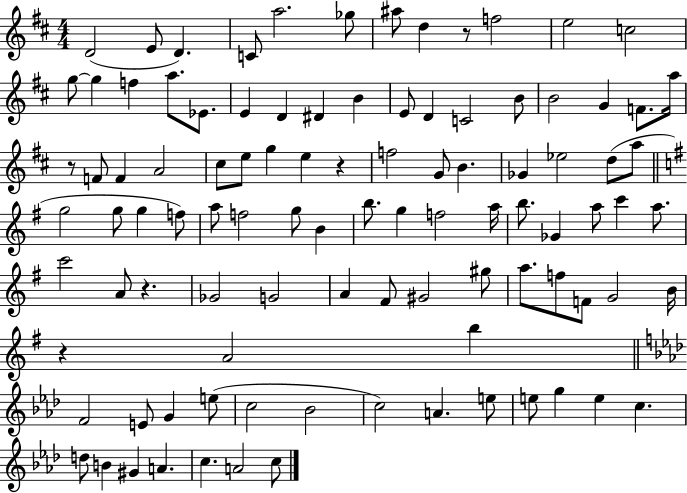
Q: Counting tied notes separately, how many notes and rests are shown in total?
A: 99